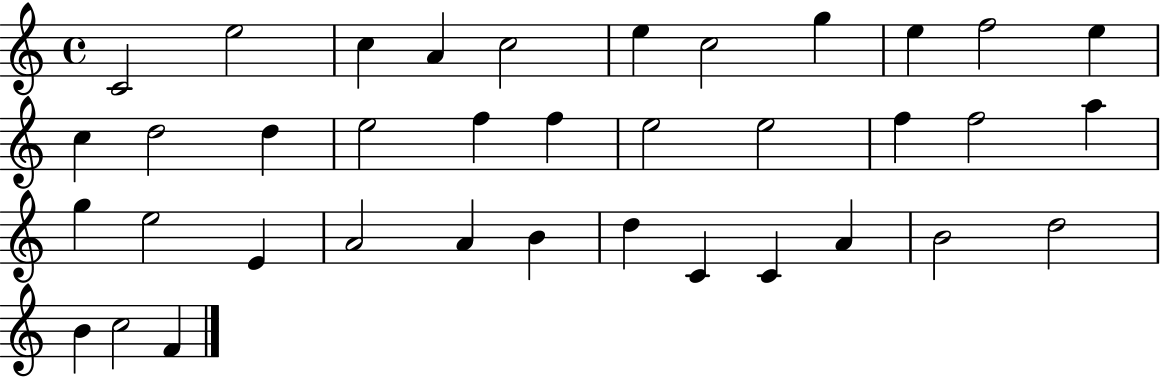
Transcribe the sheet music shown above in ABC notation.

X:1
T:
M:C
L:1/8
K:C
C4 e4 | c2 A2 c4 | e2 c4 g2 | e2 f4 e2 |
c2 d4 d2 | e4 f2 f2 | e4 e4 | f2 f4 a2 |
g2 e4 E2 | A4 A2 B2 | d2 C2 C2 A2 | B4 d4 |
B2 c4 F2 |]